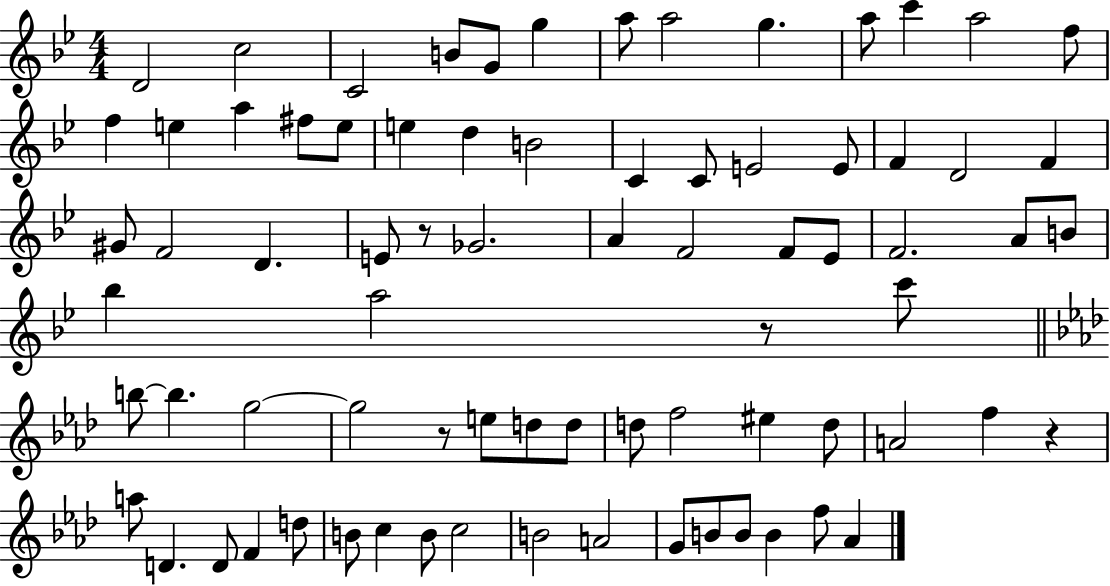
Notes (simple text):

D4/h C5/h C4/h B4/e G4/e G5/q A5/e A5/h G5/q. A5/e C6/q A5/h F5/e F5/q E5/q A5/q F#5/e E5/e E5/q D5/q B4/h C4/q C4/e E4/h E4/e F4/q D4/h F4/q G#4/e F4/h D4/q. E4/e R/e Gb4/h. A4/q F4/h F4/e Eb4/e F4/h. A4/e B4/e Bb5/q A5/h R/e C6/e B5/e B5/q. G5/h G5/h R/e E5/e D5/e D5/e D5/e F5/h E#5/q D5/e A4/h F5/q R/q A5/e D4/q. D4/e F4/q D5/e B4/e C5/q B4/e C5/h B4/h A4/h G4/e B4/e B4/e B4/q F5/e Ab4/q